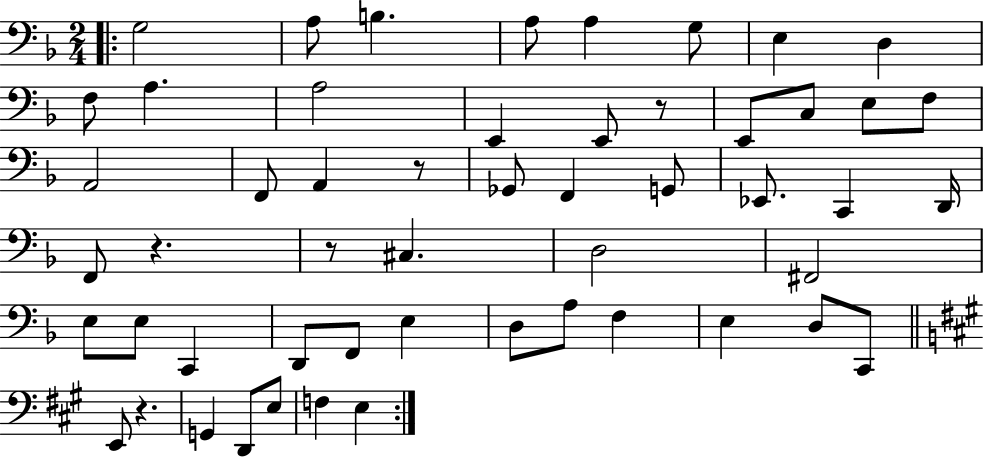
X:1
T:
M:2/4
L:1/8
K:F clef=bass
|: G,4 | A, =B,3 | A, A,2 G, | E,2 D,2 |
F, A,3 | A,4 | E,,2 E,, z | E,, C, E, F, |
A,,4 | F,, A,,2 z | _G,, F,,2 =G,, | _E,,3/2 C,,2 D,,/2 |
F,, z3 | z ^C,3 | D,4 | ^F,,4 |
E, E, C,,2 | D,, F,, E,2 | D, A, F,2 | E,2 D, C,, ||
K:A clef=bass
E,, z3 | =G,,2 D,, E, | =F,2 E,2 :|